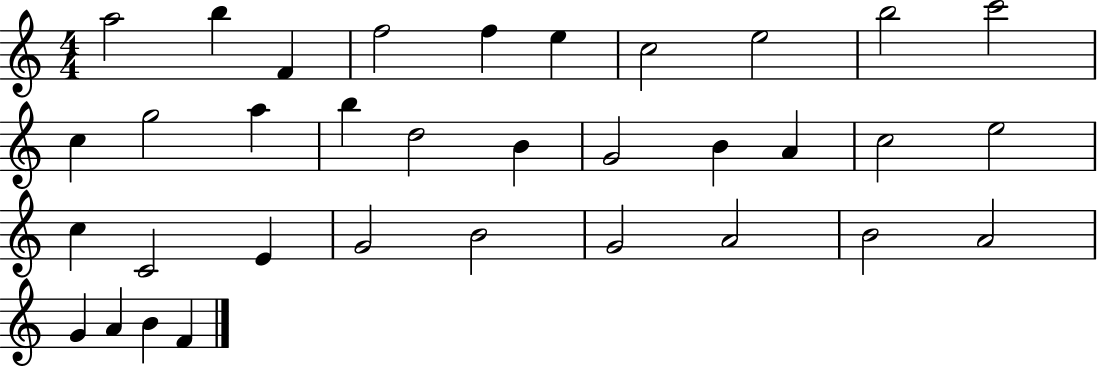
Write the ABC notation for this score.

X:1
T:
M:4/4
L:1/8
K:C
a4 b2 F2 | f4 f2 e2 | c4 e4 | b4 c'4 |
c2 g4 a2 | b2 d4 B2 | G4 B2 A2 | c4 e4 |
c2 C4 E2 | G4 B4 | G4 A4 | B4 A4 |
G2 A2 B2 F2 |]